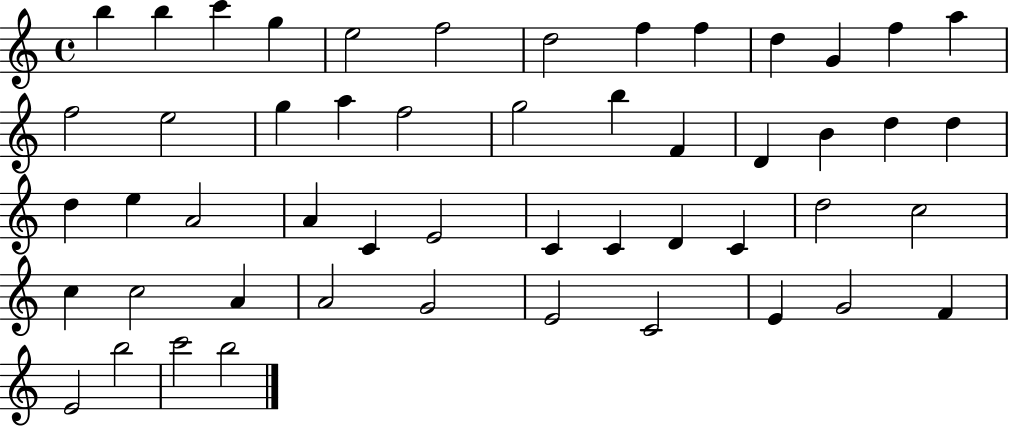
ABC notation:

X:1
T:
M:C
L:1/8
K:C
b2 b2 c'2 g2 | e4 f4 | d4 f2 f2 | d2 G2 f2 a2 |
f4 e4 | g2 a2 f4 | g4 b2 F2 | D2 B2 d2 d2 |
d2 e2 A4 | A2 C2 E4 | C2 C2 D2 C2 | d4 c4 |
c2 c4 A2 | A4 G4 | E4 C4 | E2 G4 F2 |
E4 b4 | c'4 b4 |]